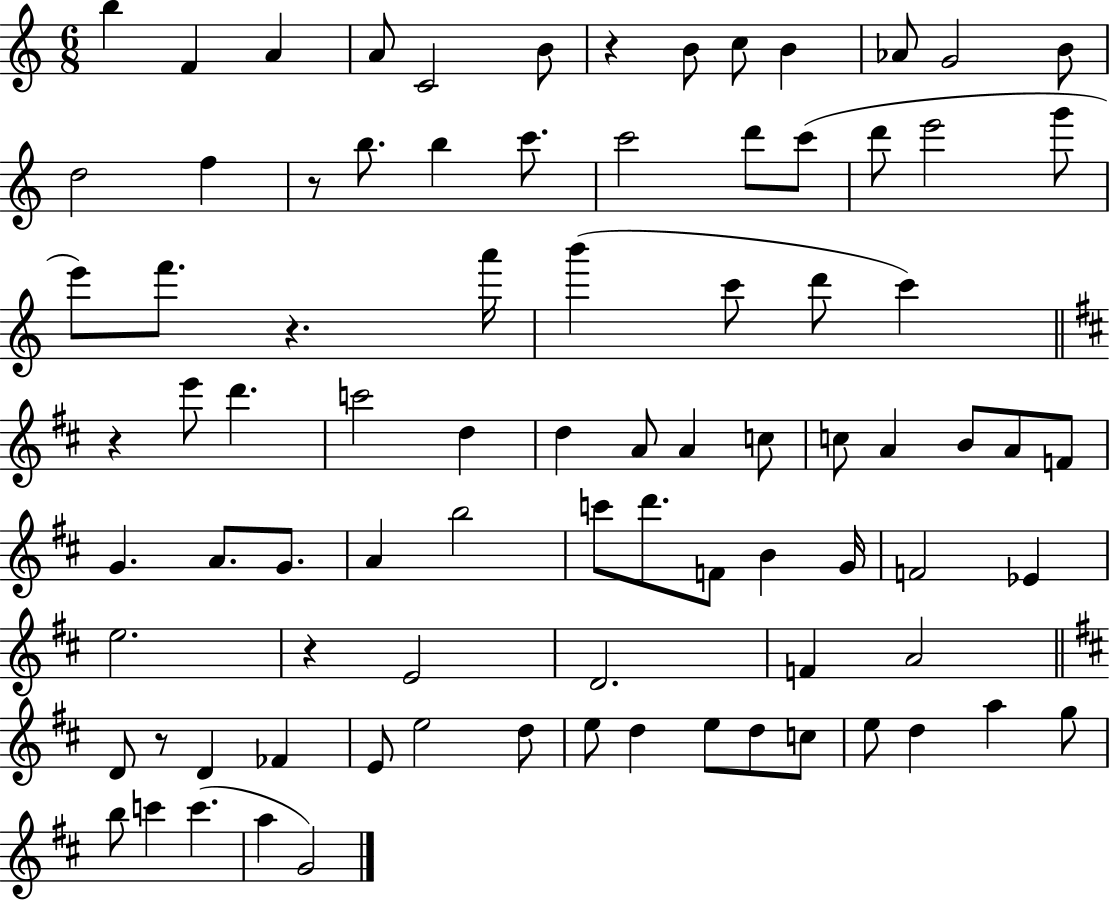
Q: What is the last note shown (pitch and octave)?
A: G4